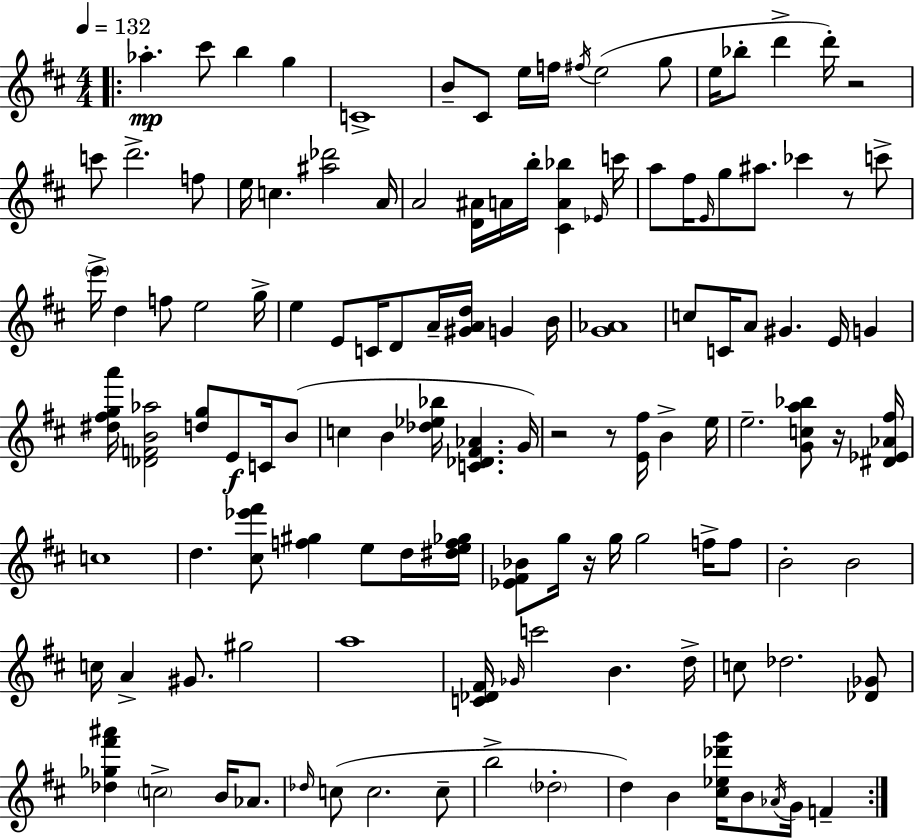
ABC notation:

X:1
T:
M:4/4
L:1/8
Q:1/4=132
K:D
|: !mp!._a3 c' b2 g2 | !accent!=C8 | !tenuto!B C e/2 =f/2 {/^f/2} (e4 g | e/2 ._b !accent!d'2 .d'/2) z4 |
=c' !accent!d'6 =f | e/2 =c3 [^a_d']4 =A/2 | A4 [D^A]/2 =A/2 .b/2 [C=A_b]2 {_E/2} =c'/2 | a f/2 {E/2} g ^a3/2 _c'2 z !accent!=c' |
!accent!e'/2 d2 =f e4 !accent!g/2 | e2 E =C/2 D !tenuto!A/2 [^GAd]/2 =G2 B/2 | [G_A]8 | =c =C/2 A ^G3 E/2 =G2 |
[^dfga']/2 [_D=FB_a]4 [=dg] !f!E =C/2 (B | =c2 B2 [_d_e_b]/2 [=C_DF_A]3 G/2) | z4 z [Ef]/2 !accent!B2 e/2 | !tenuto!e6 [G=ca_b] z/2 [^D_E_Af]/2 |
=c8 | d3 [c_e'f'] [=f^g]2 =e d/2 [^d=e=f_g]/2 | [_EF_B] g/2 z/2 g/2 g4 !accent!=f/2 =f | .B4 B4 |
=c/2 !accent!A2 ^G3/2 ^g4 | a8 | [=C_DF]/2 {_G/2} =c'4 B3 !accent!=d/2 | =c _d6 [_D_G] |
[_d_gf'^a']2 !accent!=c4 B/2 _A3/2 | {_d/2} (=c =c6 !tenuto!=c | !accent!b4 ._d4 | d2) B2 [c_e_d'g']/2 B {/_A/2} G/2 !tenuto!=F2 :|